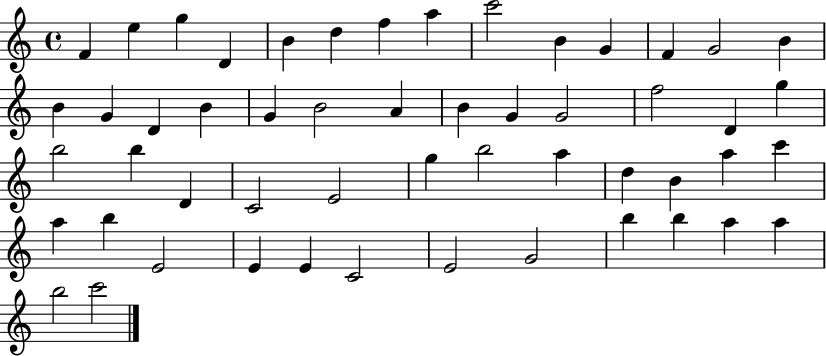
{
  \clef treble
  \time 4/4
  \defaultTimeSignature
  \key c \major
  f'4 e''4 g''4 d'4 | b'4 d''4 f''4 a''4 | c'''2 b'4 g'4 | f'4 g'2 b'4 | \break b'4 g'4 d'4 b'4 | g'4 b'2 a'4 | b'4 g'4 g'2 | f''2 d'4 g''4 | \break b''2 b''4 d'4 | c'2 e'2 | g''4 b''2 a''4 | d''4 b'4 a''4 c'''4 | \break a''4 b''4 e'2 | e'4 e'4 c'2 | e'2 g'2 | b''4 b''4 a''4 a''4 | \break b''2 c'''2 | \bar "|."
}